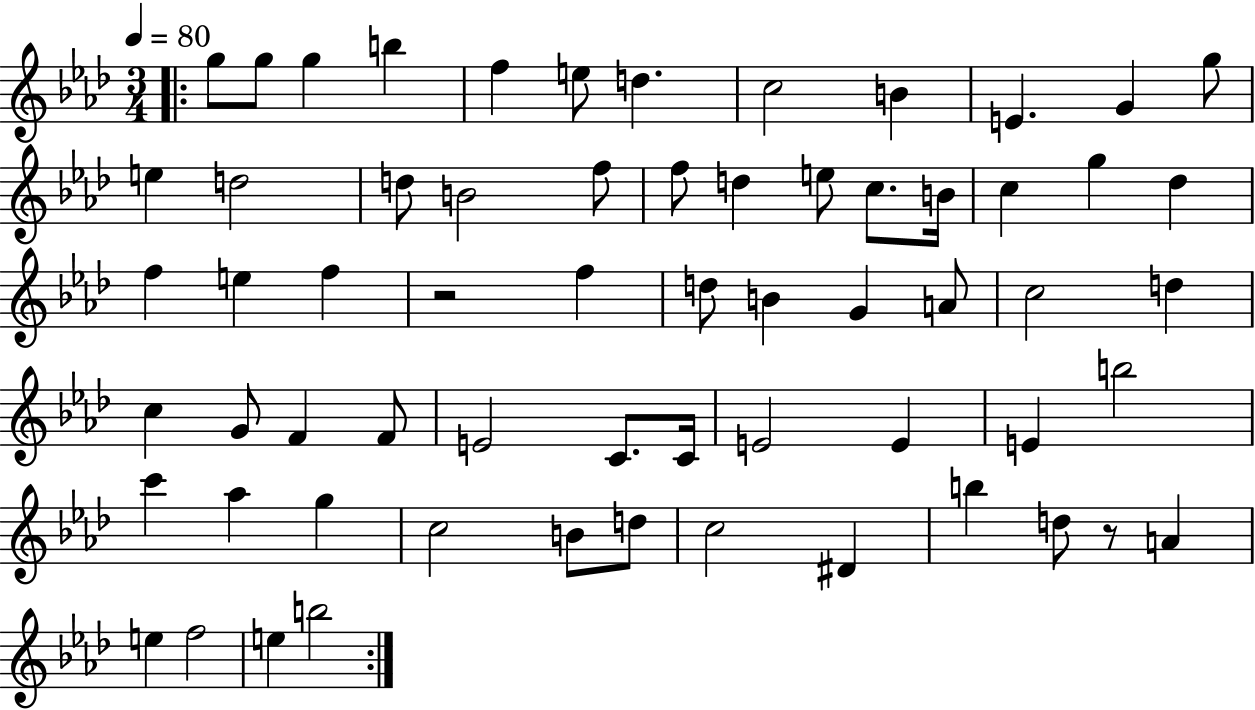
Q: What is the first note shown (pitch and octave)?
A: G5